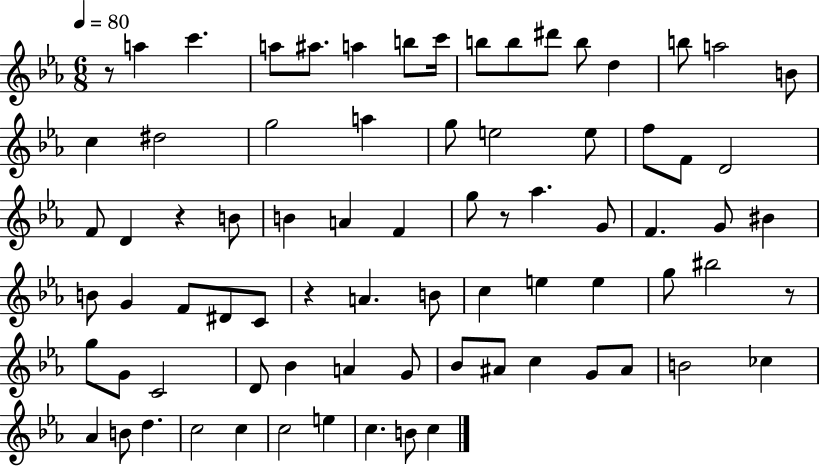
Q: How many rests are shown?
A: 5